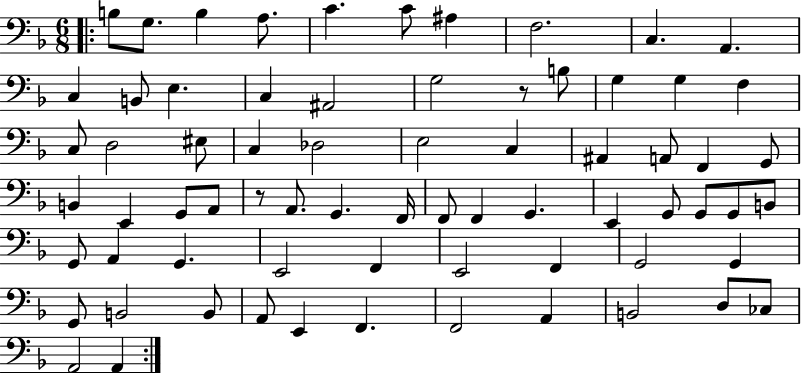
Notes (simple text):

B3/e G3/e. B3/q A3/e. C4/q. C4/e A#3/q F3/h. C3/q. A2/q. C3/q B2/e E3/q. C3/q A#2/h G3/h R/e B3/e G3/q G3/q F3/q C3/e D3/h E#3/e C3/q Db3/h E3/h C3/q A#2/q A2/e F2/q G2/e B2/q E2/q G2/e A2/e R/e A2/e. G2/q. F2/s F2/e F2/q G2/q. E2/q G2/e G2/e G2/e B2/e G2/e A2/q G2/q. E2/h F2/q E2/h F2/q G2/h G2/q G2/e B2/h B2/e A2/e E2/q F2/q. F2/h A2/q B2/h D3/e Cb3/e A2/h A2/q